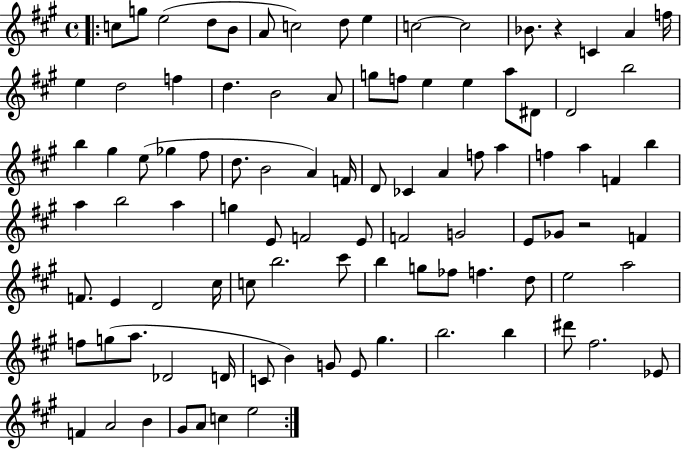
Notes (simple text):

C5/e G5/e E5/h D5/e B4/e A4/e C5/h D5/e E5/q C5/h C5/h Bb4/e. R/q C4/q A4/q F5/s E5/q D5/h F5/q D5/q. B4/h A4/e G5/e F5/e E5/q E5/q A5/e D#4/e D4/h B5/h B5/q G#5/q E5/e Gb5/q F#5/e D5/e. B4/h A4/q F4/s D4/e Cb4/q A4/q F5/e A5/q F5/q A5/q F4/q B5/q A5/q B5/h A5/q G5/q E4/e F4/h E4/e F4/h G4/h E4/e Gb4/e R/h F4/q F4/e. E4/q D4/h C#5/s C5/e B5/h. C#6/e B5/q G5/e Fb5/e F5/q. D5/e E5/h A5/h F5/e G5/e A5/e. Db4/h D4/s C4/e B4/q G4/e E4/e G#5/q. B5/h. B5/q D#6/e F#5/h. Eb4/e F4/q A4/h B4/q G#4/e A4/e C5/q E5/h